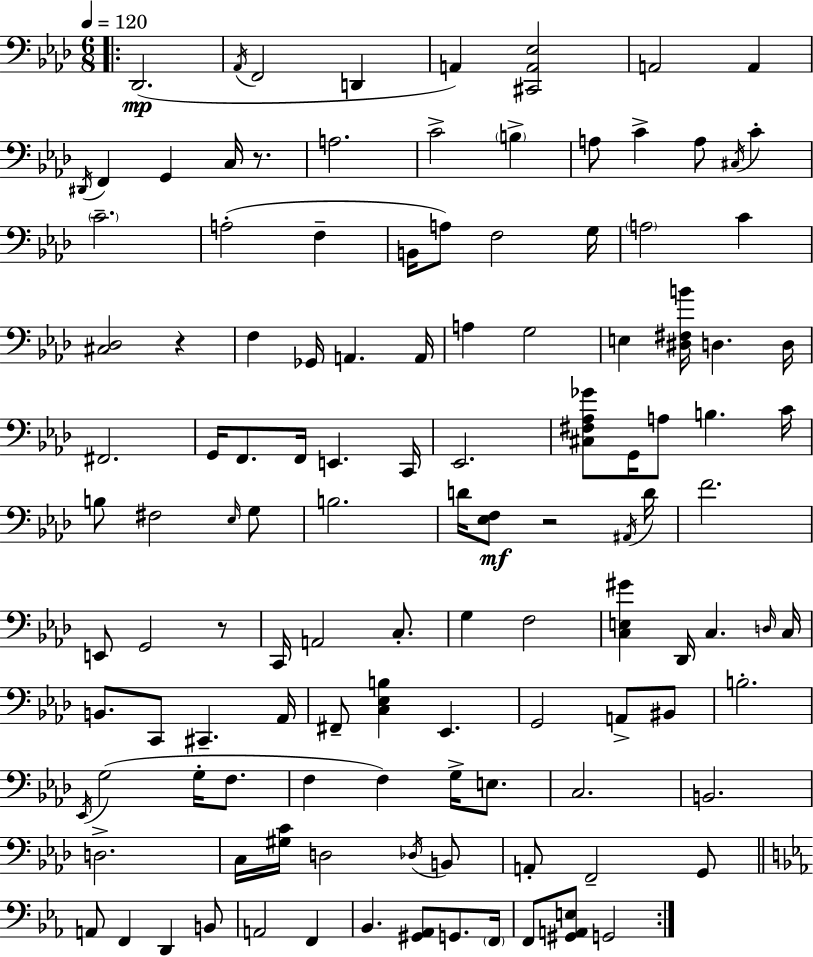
{
  \clef bass
  \numericTimeSignature
  \time 6/8
  \key aes \major
  \tempo 4 = 120
  \repeat volta 2 { \bar ".|:" des,2.(\mp | \acciaccatura { aes,16 } f,2 d,4 | a,4) <cis, a, ees>2 | a,2 a,4 | \break \acciaccatura { dis,16 } f,4 g,4 c16 r8. | a2. | c'2-> \parenthesize b4-> | a8 c'4-> a8 \acciaccatura { cis16 } c'4-. | \break \parenthesize c'2.-- | a2-.( f4-- | b,16 a8) f2 g16 | \parenthesize a2 c'4 | \break <cis des>2 r4 | f4 ges,16 a,4. a,16 | a4 g2 | e4 <dis fis b'>16 d4. d16 | \break fis,2. | g,16 f,8. f,16 e,4. c,16 | ees,2. | <cis fis aes ges'>8 g,16 a8 b4. c'16 | \break b8 fis2 \grace { ees16 } g8 | b2. | d'16 <ees f>8\mf r2 \acciaccatura { ais,16 } d'16 | f'2. | \break e,8 g,2 r8 | c,16 a,2 c8.-. | g4 f2 | <c e gis'>4 des,16 c4. \grace { d16 } c16 | \break b,8. c,8 cis,4.-- aes,16 | fis,8-- <c ees b>4 ees,4. | g,2 a,8-> bis,8 | b2.-. | \break \acciaccatura { ees,16 }( g2 g16-. f8. | f4 f4) g16-> e8. | c2. | b,2. | \break d2.-> | c16 <gis c'>16 d2 \acciaccatura { des16 } b,8 | a,8-. f,2-- g,8 | \bar "||" \break \key c \minor a,8 f,4 d,4 b,8 | a,2 f,4 | bes,4. <gis, aes,>8 g,8. \parenthesize f,16 | f,8 <gis, a, e>8 g,2 | \break }
}